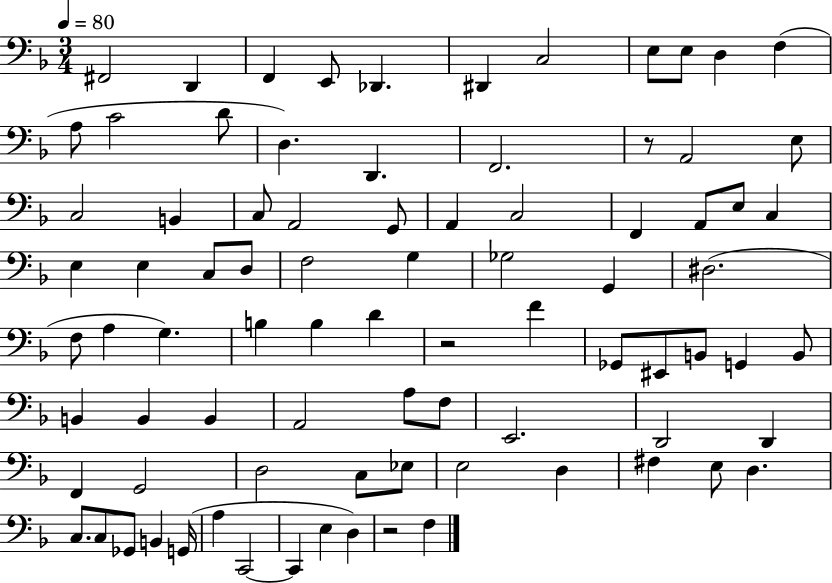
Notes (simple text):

F#2/h D2/q F2/q E2/e Db2/q. D#2/q C3/h E3/e E3/e D3/q F3/q A3/e C4/h D4/e D3/q. D2/q. F2/h. R/e A2/h E3/e C3/h B2/q C3/e A2/h G2/e A2/q C3/h F2/q A2/e E3/e C3/q E3/q E3/q C3/e D3/e F3/h G3/q Gb3/h G2/q D#3/h. F3/e A3/q G3/q. B3/q B3/q D4/q R/h F4/q Gb2/e E#2/e B2/e G2/q B2/e B2/q B2/q B2/q A2/h A3/e F3/e E2/h. D2/h D2/q F2/q G2/h D3/h C3/e Eb3/e E3/h D3/q F#3/q E3/e D3/q. C3/e. C3/e Gb2/e B2/q G2/s A3/q C2/h C2/q E3/q D3/q R/h F3/q